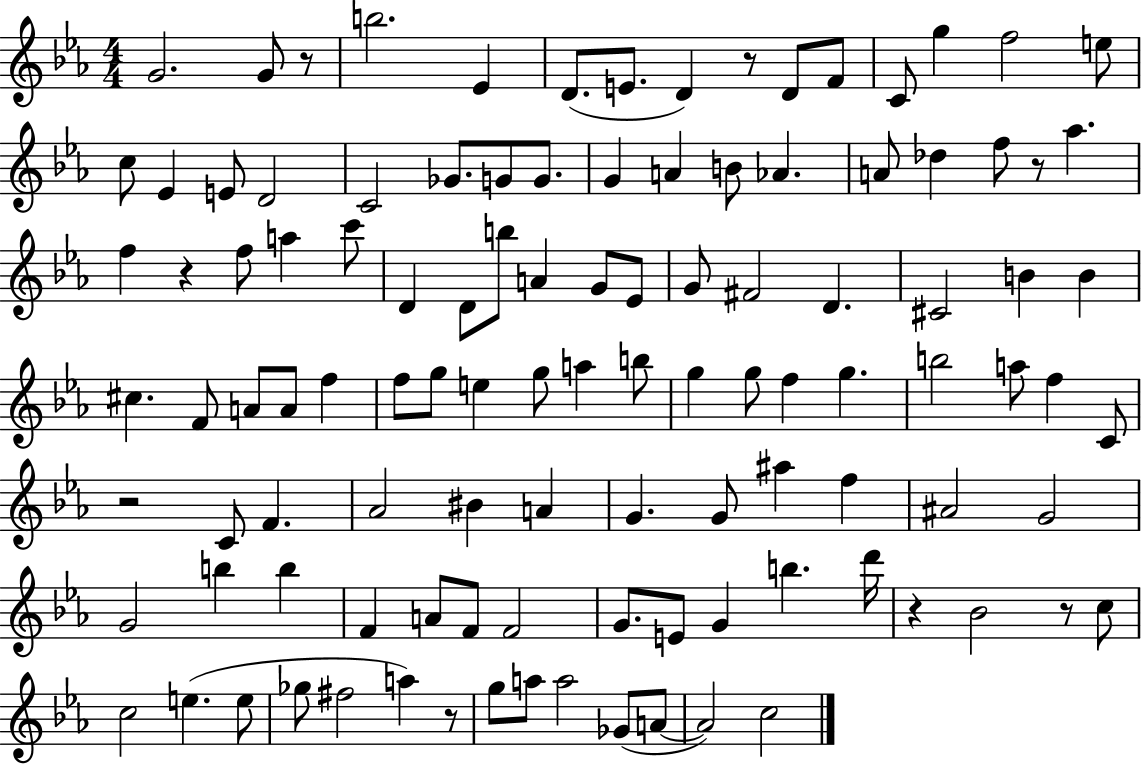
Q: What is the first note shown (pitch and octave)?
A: G4